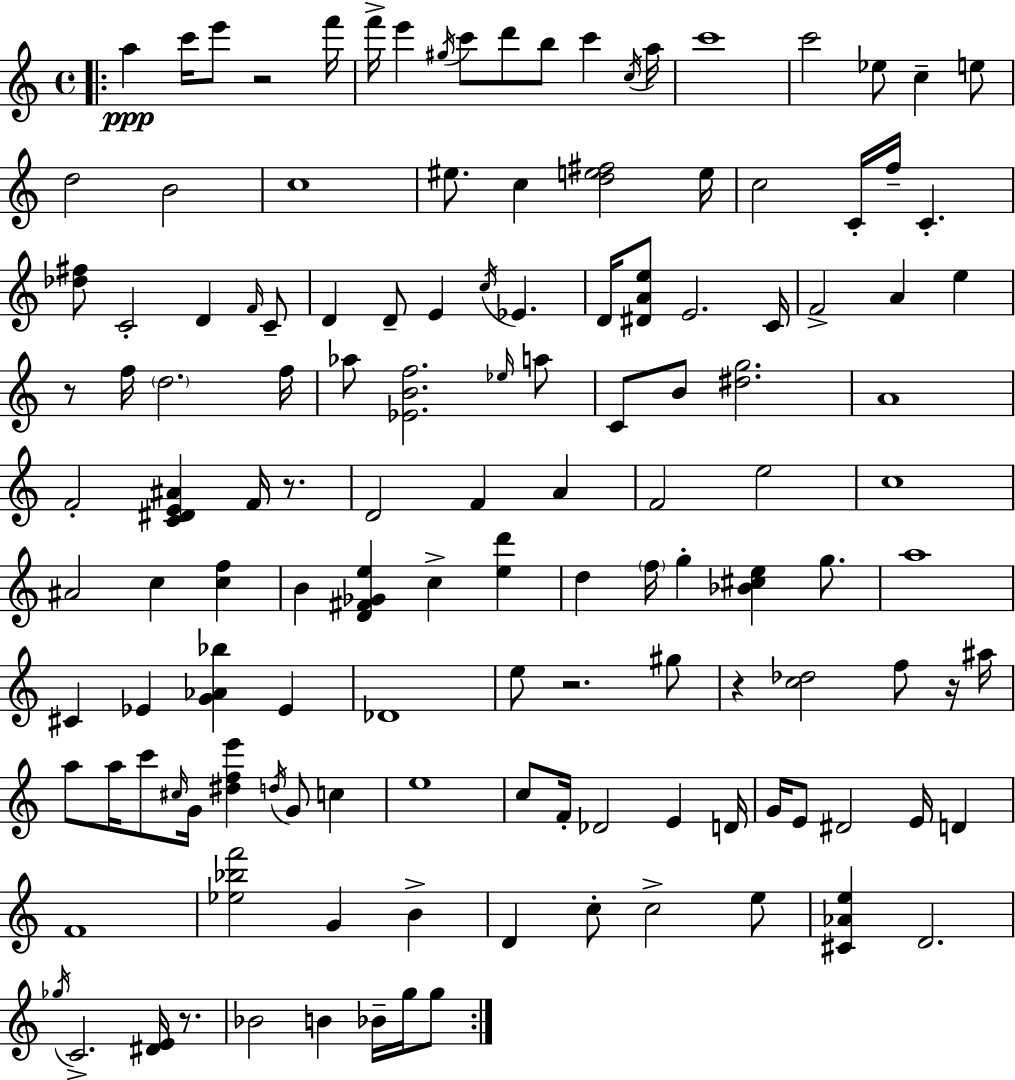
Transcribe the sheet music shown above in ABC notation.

X:1
T:
M:C
L:1/8
K:C
|: !ppp!a2 c'/2 e' z4 f'/2 | !accent!f'/2 e'2 {/^g/2} c' d' b c'2 {/c/2} a/2 | c'8 | c'4 _e !tenuto!c2 =e |
d4 B4 | c8 | ^e3/2 c2 [d=e^f]4 =e/2 | c4 .C/2 !tenuto!f/2 .C3 |
[_d^f] .C4 =D2 {=F/2} !tenuto!C | D2 !tenuto!D E2 {/c/2} _E3 | D/2 [^DAe] E6 C/2 | !accent!F4 A2 e2 |
z f/2 d6 f/2 | _a [_EBf]6 {_e/2} =a | C B [^dg]6 | A8 |
.F4 [C^DE^A]2 F/2 z3/2 | D4 F2 A2 | F4 e4 | c8 |
^A4 c2 [cf]2 | B2 [D^F_Ge]2 !accent!c2 [ed']2 | d2 f/2 .g2 [_B^ce]2 g3/2 | a8 |
^C2 _E2 [G_A_b]2 _E2 | _D8 | e z6 ^g | z2 [c_d]4 f z/2 ^a/2 |
a a/2 c' {^c/2} G/2 [^dfe']2 {/=d/2} G =c2 | e8 | c .F/2 _D4 E2 =D/2 | G/2 E ^D4 E/2 =D2 |
F8 | [_e_bf']4 G2 !accent!=B2 | D2 .c !accent!c4 e | [^C_Ae]2 D6 |
{/_g/2} !accent!C6 [^DE]/2 z3/2 | _B4 =B2 !tenuto!_B/2 g/2 g :|